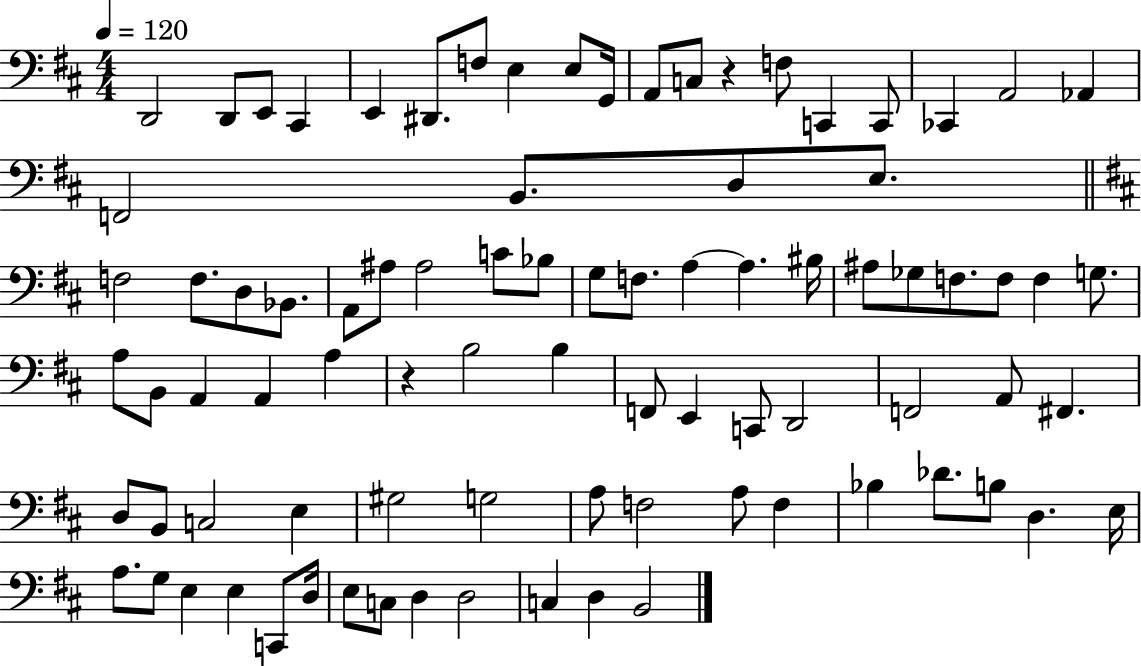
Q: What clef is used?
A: bass